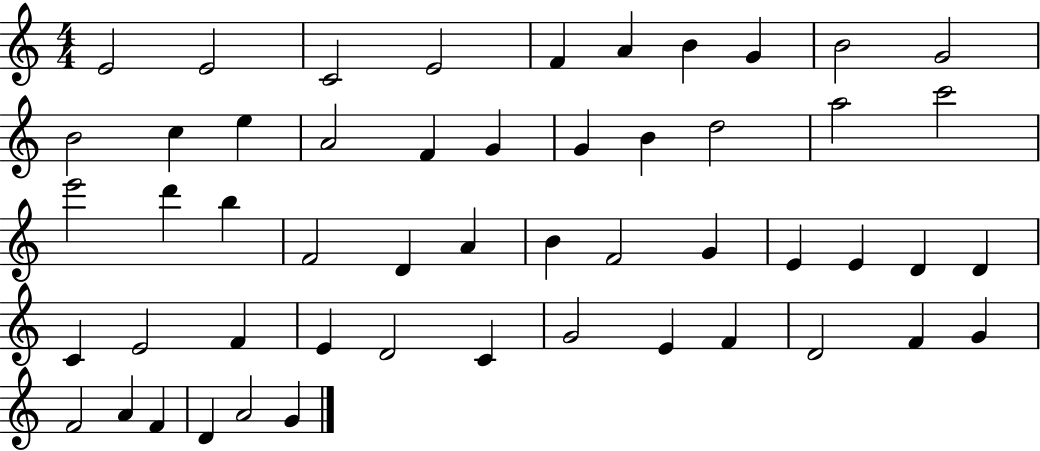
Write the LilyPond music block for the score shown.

{
  \clef treble
  \numericTimeSignature
  \time 4/4
  \key c \major
  e'2 e'2 | c'2 e'2 | f'4 a'4 b'4 g'4 | b'2 g'2 | \break b'2 c''4 e''4 | a'2 f'4 g'4 | g'4 b'4 d''2 | a''2 c'''2 | \break e'''2 d'''4 b''4 | f'2 d'4 a'4 | b'4 f'2 g'4 | e'4 e'4 d'4 d'4 | \break c'4 e'2 f'4 | e'4 d'2 c'4 | g'2 e'4 f'4 | d'2 f'4 g'4 | \break f'2 a'4 f'4 | d'4 a'2 g'4 | \bar "|."
}